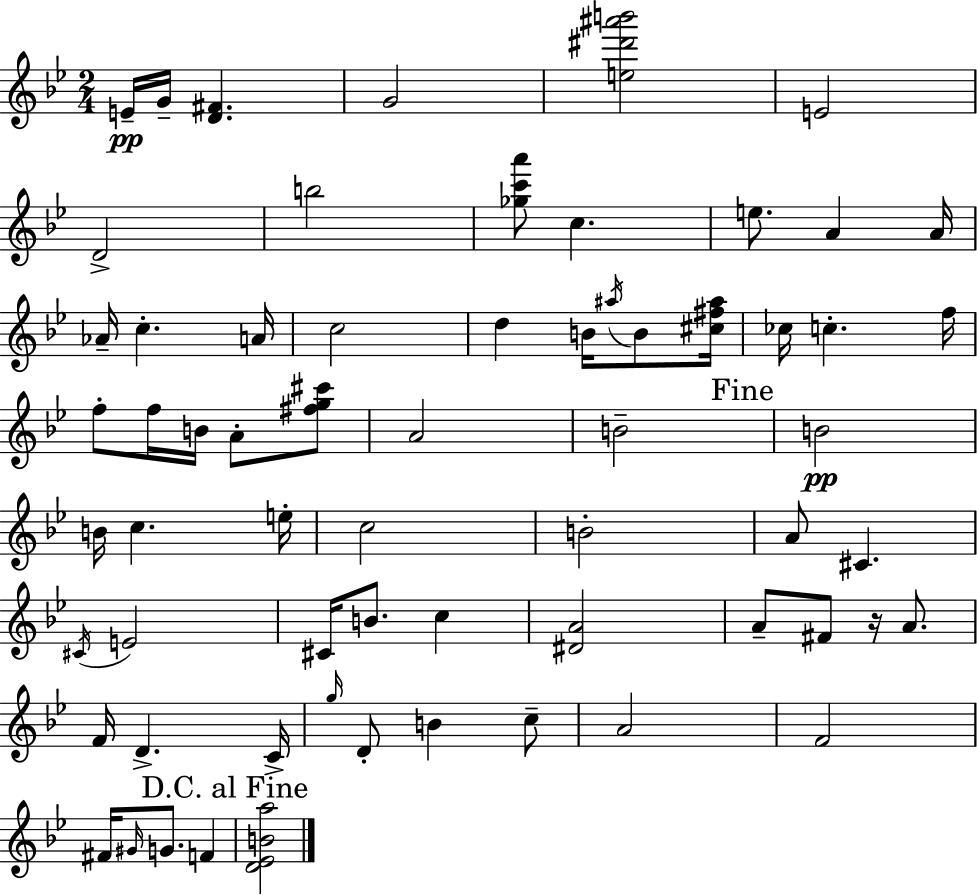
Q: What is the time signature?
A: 2/4